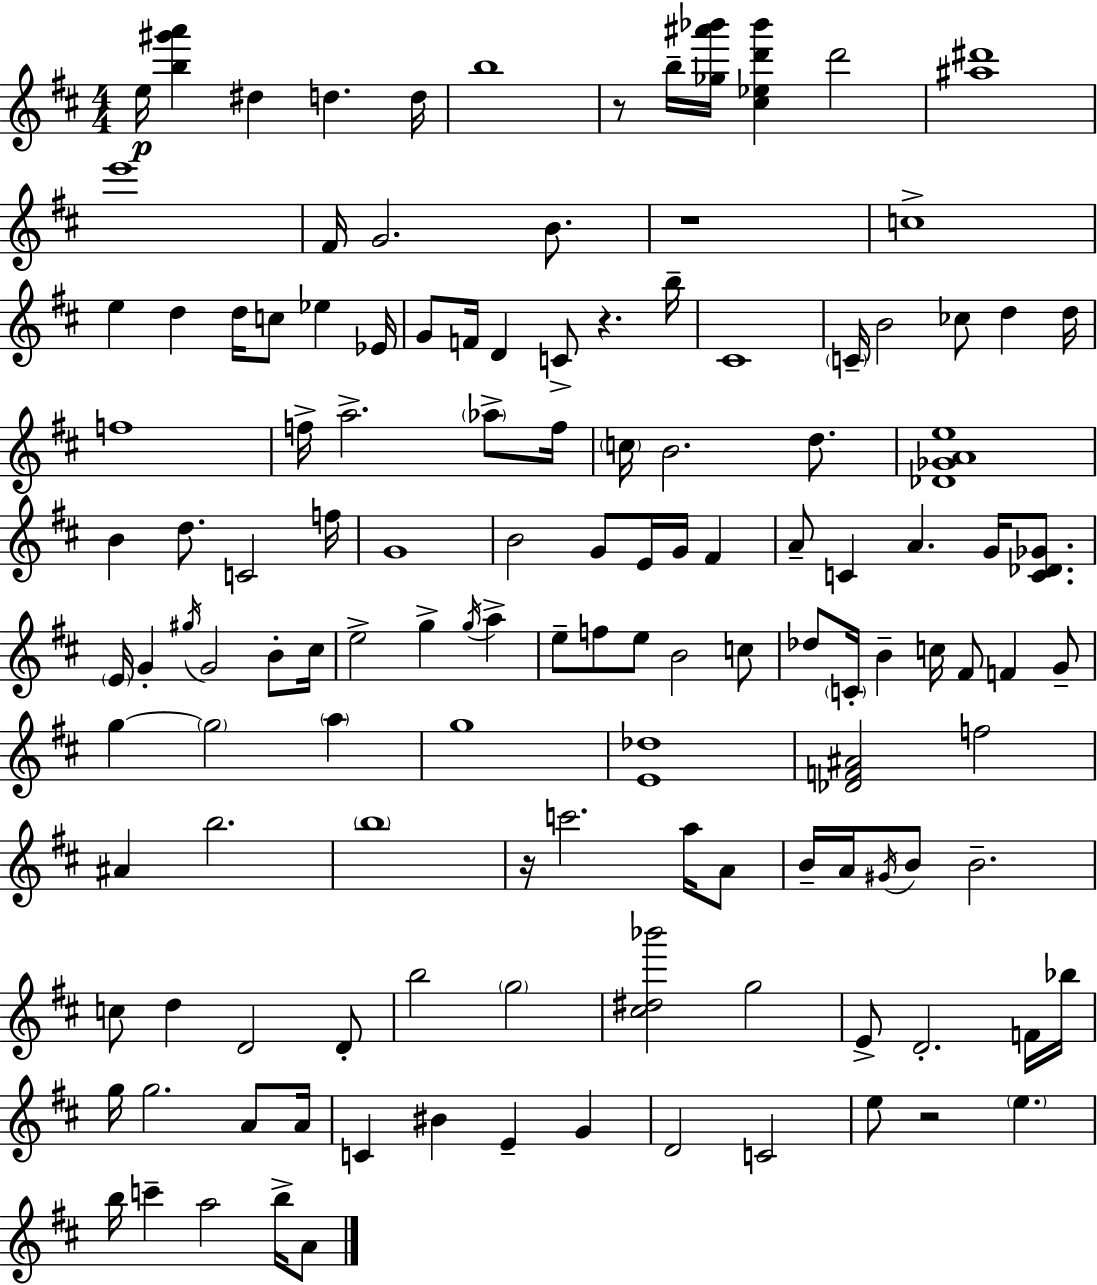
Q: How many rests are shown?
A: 5